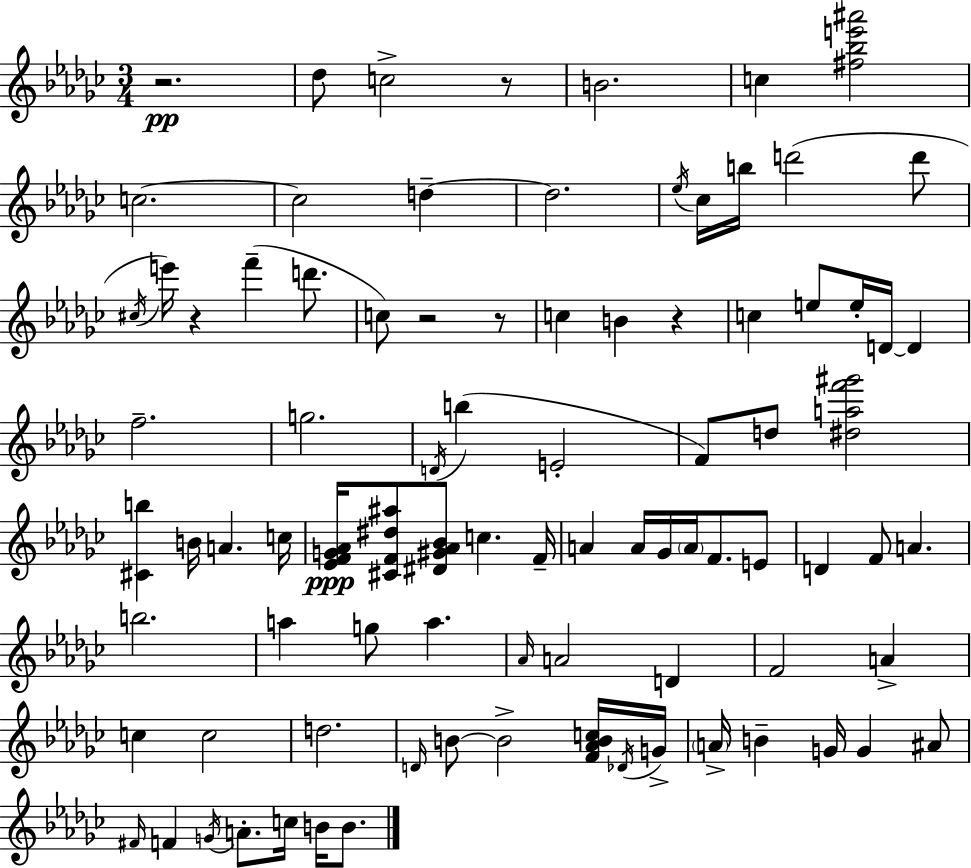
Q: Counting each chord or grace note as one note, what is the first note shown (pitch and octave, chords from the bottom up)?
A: Db5